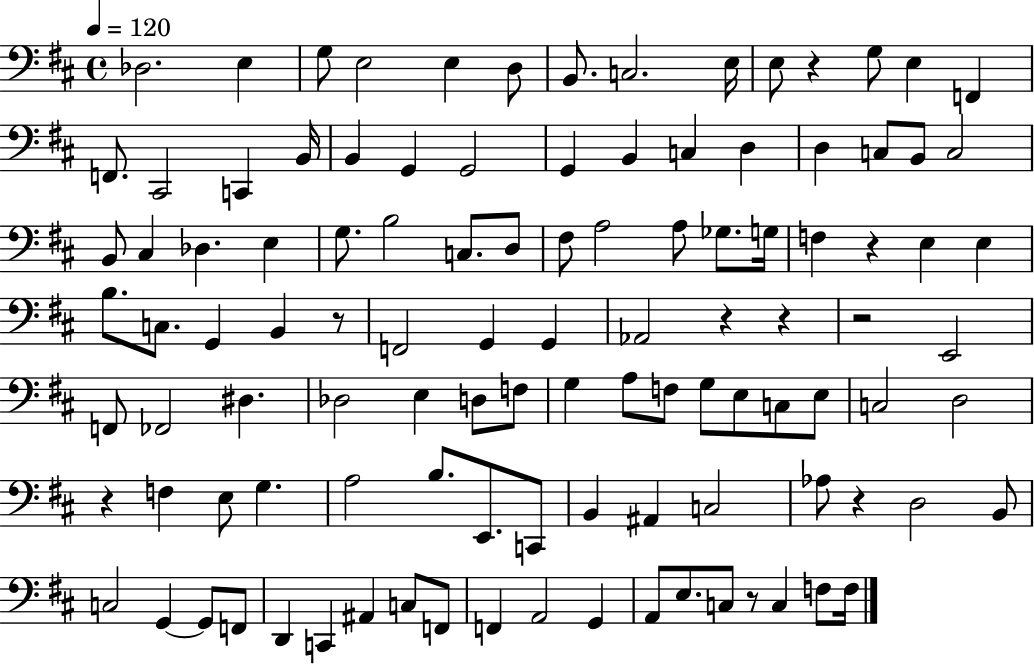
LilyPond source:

{
  \clef bass
  \time 4/4
  \defaultTimeSignature
  \key d \major
  \tempo 4 = 120
  des2. e4 | g8 e2 e4 d8 | b,8. c2. e16 | e8 r4 g8 e4 f,4 | \break f,8. cis,2 c,4 b,16 | b,4 g,4 g,2 | g,4 b,4 c4 d4 | d4 c8 b,8 c2 | \break b,8 cis4 des4. e4 | g8. b2 c8. d8 | fis8 a2 a8 ges8. g16 | f4 r4 e4 e4 | \break b8. c8. g,4 b,4 r8 | f,2 g,4 g,4 | aes,2 r4 r4 | r2 e,2 | \break f,8 fes,2 dis4. | des2 e4 d8 f8 | g4 a8 f8 g8 e8 c8 e8 | c2 d2 | \break r4 f4 e8 g4. | a2 b8. e,8. c,8 | b,4 ais,4 c2 | aes8 r4 d2 b,8 | \break c2 g,4~ g,8 f,8 | d,4 c,4 ais,4 c8 f,8 | f,4 a,2 g,4 | a,8 e8. c8 r8 c4 f8 f16 | \break \bar "|."
}